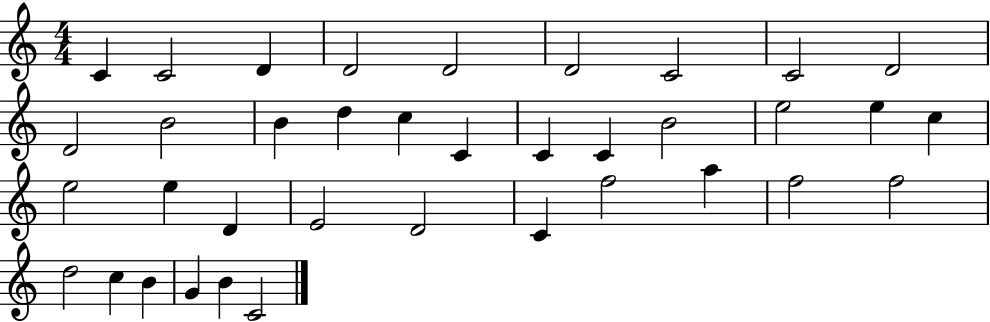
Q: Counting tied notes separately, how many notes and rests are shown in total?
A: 37